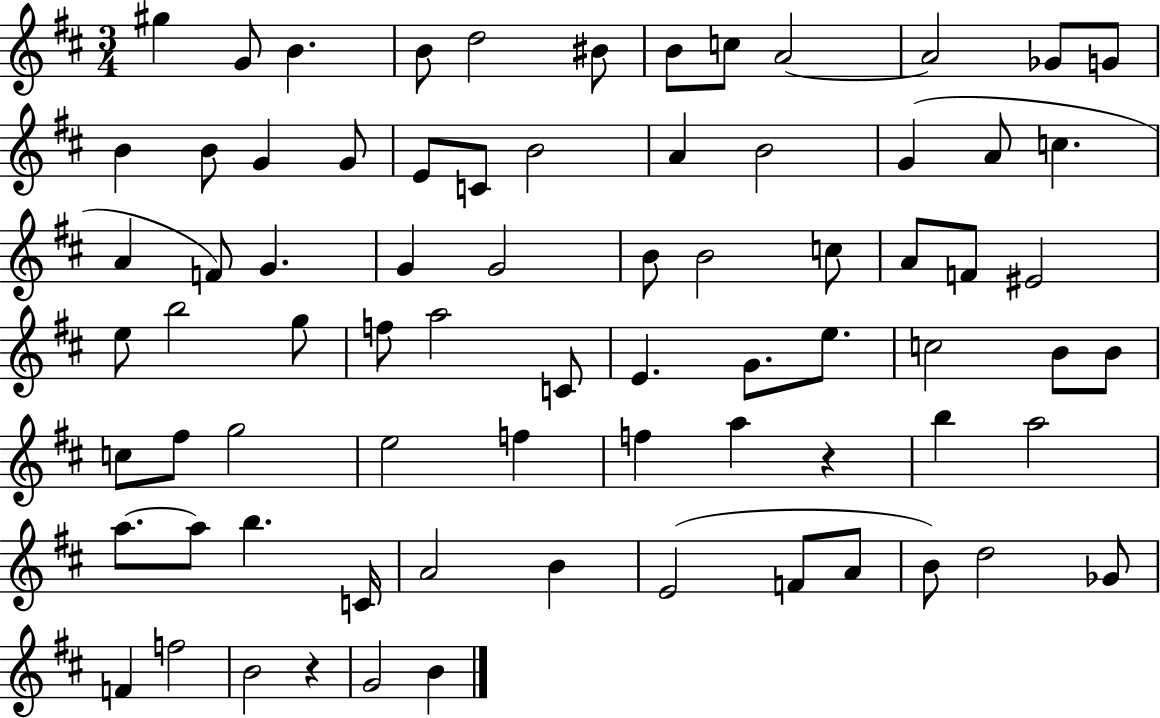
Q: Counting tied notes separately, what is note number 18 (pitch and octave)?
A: C4